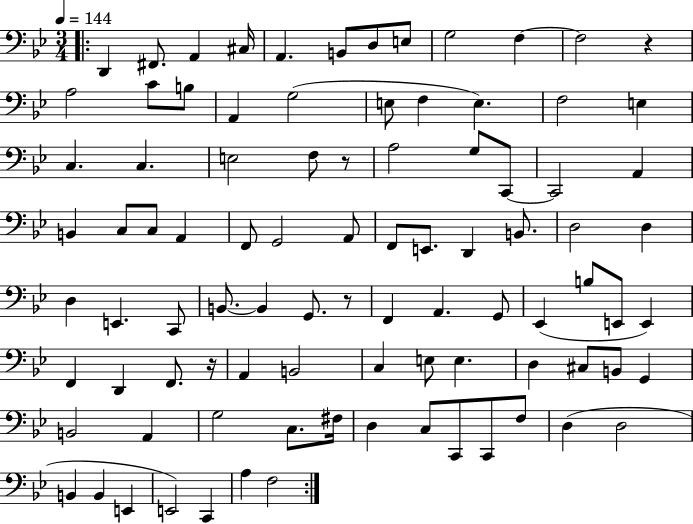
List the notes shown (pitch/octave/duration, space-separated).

D2/q F#2/e. A2/q C#3/s A2/q. B2/e D3/e E3/e G3/h F3/q F3/h R/q A3/h C4/e B3/e A2/q G3/h E3/e F3/q E3/q. F3/h E3/q C3/q. C3/q. E3/h F3/e R/e A3/h G3/e C2/e C2/h A2/q B2/q C3/e C3/e A2/q F2/e G2/h A2/e F2/e E2/e. D2/q B2/e. D3/h D3/q D3/q E2/q. C2/e B2/e. B2/q G2/e. R/e F2/q A2/q. G2/e Eb2/q B3/e E2/e E2/q F2/q D2/q F2/e. R/s A2/q B2/h C3/q E3/e E3/q. D3/q C#3/e B2/e G2/q B2/h A2/q G3/h C3/e. F#3/s D3/q C3/e C2/e C2/e F3/e D3/q D3/h B2/q B2/q E2/q E2/h C2/q A3/q F3/h